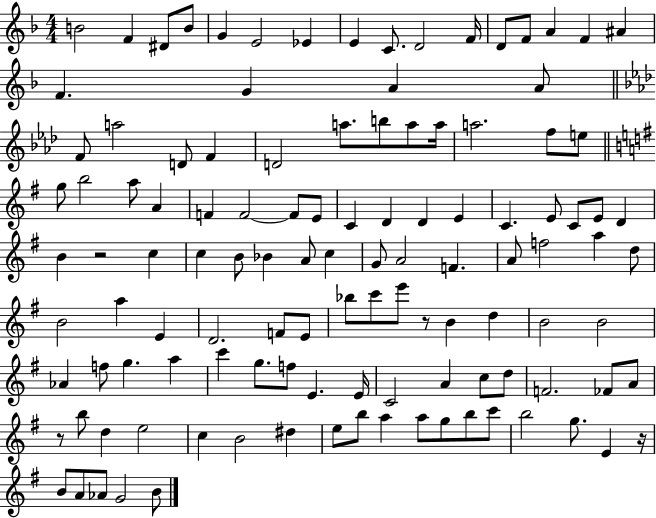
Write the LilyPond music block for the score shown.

{
  \clef treble
  \numericTimeSignature
  \time 4/4
  \key f \major
  b'2 f'4 dis'8 b'8 | g'4 e'2 ees'4 | e'4 c'8. d'2 f'16 | d'8 f'8 a'4 f'4 ais'4 | \break f'4. g'4 a'4 a'8 | \bar "||" \break \key aes \major f'8 a''2 d'8 f'4 | d'2 a''8. b''8 a''8 a''16 | a''2. f''8 e''8 | \bar "||" \break \key g \major g''8 b''2 a''8 a'4 | f'4 f'2~ f'8 e'8 | c'4 d'4 d'4 e'4 | c'4. e'8 c'8 e'8 d'4 | \break b'4 r2 c''4 | c''4 b'8 bes'4 a'8 c''4 | g'8 a'2 f'4. | a'8 f''2 a''4 d''8 | \break b'2 a''4 e'4 | d'2. f'8 e'8 | bes''8 c'''8 e'''8 r8 b'4 d''4 | b'2 b'2 | \break aes'4 f''8 g''4. a''4 | c'''4 g''8. f''8 e'4. e'16 | c'2 a'4 c''8 d''8 | f'2. fes'8 a'8 | \break r8 b''8 d''4 e''2 | c''4 b'2 dis''4 | e''8 b''8 a''4 a''8 g''8 b''8 c'''8 | b''2 g''8. e'4 r16 | \break b'8 a'8 aes'8 g'2 b'8 | \bar "|."
}